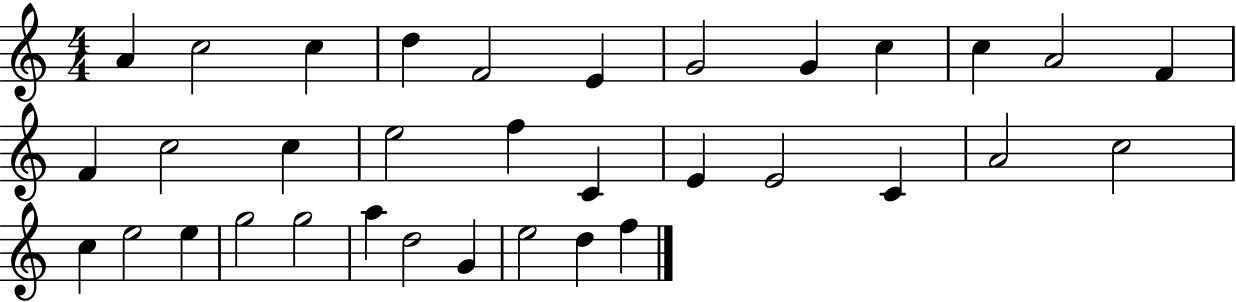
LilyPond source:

{
  \clef treble
  \numericTimeSignature
  \time 4/4
  \key c \major
  a'4 c''2 c''4 | d''4 f'2 e'4 | g'2 g'4 c''4 | c''4 a'2 f'4 | \break f'4 c''2 c''4 | e''2 f''4 c'4 | e'4 e'2 c'4 | a'2 c''2 | \break c''4 e''2 e''4 | g''2 g''2 | a''4 d''2 g'4 | e''2 d''4 f''4 | \break \bar "|."
}